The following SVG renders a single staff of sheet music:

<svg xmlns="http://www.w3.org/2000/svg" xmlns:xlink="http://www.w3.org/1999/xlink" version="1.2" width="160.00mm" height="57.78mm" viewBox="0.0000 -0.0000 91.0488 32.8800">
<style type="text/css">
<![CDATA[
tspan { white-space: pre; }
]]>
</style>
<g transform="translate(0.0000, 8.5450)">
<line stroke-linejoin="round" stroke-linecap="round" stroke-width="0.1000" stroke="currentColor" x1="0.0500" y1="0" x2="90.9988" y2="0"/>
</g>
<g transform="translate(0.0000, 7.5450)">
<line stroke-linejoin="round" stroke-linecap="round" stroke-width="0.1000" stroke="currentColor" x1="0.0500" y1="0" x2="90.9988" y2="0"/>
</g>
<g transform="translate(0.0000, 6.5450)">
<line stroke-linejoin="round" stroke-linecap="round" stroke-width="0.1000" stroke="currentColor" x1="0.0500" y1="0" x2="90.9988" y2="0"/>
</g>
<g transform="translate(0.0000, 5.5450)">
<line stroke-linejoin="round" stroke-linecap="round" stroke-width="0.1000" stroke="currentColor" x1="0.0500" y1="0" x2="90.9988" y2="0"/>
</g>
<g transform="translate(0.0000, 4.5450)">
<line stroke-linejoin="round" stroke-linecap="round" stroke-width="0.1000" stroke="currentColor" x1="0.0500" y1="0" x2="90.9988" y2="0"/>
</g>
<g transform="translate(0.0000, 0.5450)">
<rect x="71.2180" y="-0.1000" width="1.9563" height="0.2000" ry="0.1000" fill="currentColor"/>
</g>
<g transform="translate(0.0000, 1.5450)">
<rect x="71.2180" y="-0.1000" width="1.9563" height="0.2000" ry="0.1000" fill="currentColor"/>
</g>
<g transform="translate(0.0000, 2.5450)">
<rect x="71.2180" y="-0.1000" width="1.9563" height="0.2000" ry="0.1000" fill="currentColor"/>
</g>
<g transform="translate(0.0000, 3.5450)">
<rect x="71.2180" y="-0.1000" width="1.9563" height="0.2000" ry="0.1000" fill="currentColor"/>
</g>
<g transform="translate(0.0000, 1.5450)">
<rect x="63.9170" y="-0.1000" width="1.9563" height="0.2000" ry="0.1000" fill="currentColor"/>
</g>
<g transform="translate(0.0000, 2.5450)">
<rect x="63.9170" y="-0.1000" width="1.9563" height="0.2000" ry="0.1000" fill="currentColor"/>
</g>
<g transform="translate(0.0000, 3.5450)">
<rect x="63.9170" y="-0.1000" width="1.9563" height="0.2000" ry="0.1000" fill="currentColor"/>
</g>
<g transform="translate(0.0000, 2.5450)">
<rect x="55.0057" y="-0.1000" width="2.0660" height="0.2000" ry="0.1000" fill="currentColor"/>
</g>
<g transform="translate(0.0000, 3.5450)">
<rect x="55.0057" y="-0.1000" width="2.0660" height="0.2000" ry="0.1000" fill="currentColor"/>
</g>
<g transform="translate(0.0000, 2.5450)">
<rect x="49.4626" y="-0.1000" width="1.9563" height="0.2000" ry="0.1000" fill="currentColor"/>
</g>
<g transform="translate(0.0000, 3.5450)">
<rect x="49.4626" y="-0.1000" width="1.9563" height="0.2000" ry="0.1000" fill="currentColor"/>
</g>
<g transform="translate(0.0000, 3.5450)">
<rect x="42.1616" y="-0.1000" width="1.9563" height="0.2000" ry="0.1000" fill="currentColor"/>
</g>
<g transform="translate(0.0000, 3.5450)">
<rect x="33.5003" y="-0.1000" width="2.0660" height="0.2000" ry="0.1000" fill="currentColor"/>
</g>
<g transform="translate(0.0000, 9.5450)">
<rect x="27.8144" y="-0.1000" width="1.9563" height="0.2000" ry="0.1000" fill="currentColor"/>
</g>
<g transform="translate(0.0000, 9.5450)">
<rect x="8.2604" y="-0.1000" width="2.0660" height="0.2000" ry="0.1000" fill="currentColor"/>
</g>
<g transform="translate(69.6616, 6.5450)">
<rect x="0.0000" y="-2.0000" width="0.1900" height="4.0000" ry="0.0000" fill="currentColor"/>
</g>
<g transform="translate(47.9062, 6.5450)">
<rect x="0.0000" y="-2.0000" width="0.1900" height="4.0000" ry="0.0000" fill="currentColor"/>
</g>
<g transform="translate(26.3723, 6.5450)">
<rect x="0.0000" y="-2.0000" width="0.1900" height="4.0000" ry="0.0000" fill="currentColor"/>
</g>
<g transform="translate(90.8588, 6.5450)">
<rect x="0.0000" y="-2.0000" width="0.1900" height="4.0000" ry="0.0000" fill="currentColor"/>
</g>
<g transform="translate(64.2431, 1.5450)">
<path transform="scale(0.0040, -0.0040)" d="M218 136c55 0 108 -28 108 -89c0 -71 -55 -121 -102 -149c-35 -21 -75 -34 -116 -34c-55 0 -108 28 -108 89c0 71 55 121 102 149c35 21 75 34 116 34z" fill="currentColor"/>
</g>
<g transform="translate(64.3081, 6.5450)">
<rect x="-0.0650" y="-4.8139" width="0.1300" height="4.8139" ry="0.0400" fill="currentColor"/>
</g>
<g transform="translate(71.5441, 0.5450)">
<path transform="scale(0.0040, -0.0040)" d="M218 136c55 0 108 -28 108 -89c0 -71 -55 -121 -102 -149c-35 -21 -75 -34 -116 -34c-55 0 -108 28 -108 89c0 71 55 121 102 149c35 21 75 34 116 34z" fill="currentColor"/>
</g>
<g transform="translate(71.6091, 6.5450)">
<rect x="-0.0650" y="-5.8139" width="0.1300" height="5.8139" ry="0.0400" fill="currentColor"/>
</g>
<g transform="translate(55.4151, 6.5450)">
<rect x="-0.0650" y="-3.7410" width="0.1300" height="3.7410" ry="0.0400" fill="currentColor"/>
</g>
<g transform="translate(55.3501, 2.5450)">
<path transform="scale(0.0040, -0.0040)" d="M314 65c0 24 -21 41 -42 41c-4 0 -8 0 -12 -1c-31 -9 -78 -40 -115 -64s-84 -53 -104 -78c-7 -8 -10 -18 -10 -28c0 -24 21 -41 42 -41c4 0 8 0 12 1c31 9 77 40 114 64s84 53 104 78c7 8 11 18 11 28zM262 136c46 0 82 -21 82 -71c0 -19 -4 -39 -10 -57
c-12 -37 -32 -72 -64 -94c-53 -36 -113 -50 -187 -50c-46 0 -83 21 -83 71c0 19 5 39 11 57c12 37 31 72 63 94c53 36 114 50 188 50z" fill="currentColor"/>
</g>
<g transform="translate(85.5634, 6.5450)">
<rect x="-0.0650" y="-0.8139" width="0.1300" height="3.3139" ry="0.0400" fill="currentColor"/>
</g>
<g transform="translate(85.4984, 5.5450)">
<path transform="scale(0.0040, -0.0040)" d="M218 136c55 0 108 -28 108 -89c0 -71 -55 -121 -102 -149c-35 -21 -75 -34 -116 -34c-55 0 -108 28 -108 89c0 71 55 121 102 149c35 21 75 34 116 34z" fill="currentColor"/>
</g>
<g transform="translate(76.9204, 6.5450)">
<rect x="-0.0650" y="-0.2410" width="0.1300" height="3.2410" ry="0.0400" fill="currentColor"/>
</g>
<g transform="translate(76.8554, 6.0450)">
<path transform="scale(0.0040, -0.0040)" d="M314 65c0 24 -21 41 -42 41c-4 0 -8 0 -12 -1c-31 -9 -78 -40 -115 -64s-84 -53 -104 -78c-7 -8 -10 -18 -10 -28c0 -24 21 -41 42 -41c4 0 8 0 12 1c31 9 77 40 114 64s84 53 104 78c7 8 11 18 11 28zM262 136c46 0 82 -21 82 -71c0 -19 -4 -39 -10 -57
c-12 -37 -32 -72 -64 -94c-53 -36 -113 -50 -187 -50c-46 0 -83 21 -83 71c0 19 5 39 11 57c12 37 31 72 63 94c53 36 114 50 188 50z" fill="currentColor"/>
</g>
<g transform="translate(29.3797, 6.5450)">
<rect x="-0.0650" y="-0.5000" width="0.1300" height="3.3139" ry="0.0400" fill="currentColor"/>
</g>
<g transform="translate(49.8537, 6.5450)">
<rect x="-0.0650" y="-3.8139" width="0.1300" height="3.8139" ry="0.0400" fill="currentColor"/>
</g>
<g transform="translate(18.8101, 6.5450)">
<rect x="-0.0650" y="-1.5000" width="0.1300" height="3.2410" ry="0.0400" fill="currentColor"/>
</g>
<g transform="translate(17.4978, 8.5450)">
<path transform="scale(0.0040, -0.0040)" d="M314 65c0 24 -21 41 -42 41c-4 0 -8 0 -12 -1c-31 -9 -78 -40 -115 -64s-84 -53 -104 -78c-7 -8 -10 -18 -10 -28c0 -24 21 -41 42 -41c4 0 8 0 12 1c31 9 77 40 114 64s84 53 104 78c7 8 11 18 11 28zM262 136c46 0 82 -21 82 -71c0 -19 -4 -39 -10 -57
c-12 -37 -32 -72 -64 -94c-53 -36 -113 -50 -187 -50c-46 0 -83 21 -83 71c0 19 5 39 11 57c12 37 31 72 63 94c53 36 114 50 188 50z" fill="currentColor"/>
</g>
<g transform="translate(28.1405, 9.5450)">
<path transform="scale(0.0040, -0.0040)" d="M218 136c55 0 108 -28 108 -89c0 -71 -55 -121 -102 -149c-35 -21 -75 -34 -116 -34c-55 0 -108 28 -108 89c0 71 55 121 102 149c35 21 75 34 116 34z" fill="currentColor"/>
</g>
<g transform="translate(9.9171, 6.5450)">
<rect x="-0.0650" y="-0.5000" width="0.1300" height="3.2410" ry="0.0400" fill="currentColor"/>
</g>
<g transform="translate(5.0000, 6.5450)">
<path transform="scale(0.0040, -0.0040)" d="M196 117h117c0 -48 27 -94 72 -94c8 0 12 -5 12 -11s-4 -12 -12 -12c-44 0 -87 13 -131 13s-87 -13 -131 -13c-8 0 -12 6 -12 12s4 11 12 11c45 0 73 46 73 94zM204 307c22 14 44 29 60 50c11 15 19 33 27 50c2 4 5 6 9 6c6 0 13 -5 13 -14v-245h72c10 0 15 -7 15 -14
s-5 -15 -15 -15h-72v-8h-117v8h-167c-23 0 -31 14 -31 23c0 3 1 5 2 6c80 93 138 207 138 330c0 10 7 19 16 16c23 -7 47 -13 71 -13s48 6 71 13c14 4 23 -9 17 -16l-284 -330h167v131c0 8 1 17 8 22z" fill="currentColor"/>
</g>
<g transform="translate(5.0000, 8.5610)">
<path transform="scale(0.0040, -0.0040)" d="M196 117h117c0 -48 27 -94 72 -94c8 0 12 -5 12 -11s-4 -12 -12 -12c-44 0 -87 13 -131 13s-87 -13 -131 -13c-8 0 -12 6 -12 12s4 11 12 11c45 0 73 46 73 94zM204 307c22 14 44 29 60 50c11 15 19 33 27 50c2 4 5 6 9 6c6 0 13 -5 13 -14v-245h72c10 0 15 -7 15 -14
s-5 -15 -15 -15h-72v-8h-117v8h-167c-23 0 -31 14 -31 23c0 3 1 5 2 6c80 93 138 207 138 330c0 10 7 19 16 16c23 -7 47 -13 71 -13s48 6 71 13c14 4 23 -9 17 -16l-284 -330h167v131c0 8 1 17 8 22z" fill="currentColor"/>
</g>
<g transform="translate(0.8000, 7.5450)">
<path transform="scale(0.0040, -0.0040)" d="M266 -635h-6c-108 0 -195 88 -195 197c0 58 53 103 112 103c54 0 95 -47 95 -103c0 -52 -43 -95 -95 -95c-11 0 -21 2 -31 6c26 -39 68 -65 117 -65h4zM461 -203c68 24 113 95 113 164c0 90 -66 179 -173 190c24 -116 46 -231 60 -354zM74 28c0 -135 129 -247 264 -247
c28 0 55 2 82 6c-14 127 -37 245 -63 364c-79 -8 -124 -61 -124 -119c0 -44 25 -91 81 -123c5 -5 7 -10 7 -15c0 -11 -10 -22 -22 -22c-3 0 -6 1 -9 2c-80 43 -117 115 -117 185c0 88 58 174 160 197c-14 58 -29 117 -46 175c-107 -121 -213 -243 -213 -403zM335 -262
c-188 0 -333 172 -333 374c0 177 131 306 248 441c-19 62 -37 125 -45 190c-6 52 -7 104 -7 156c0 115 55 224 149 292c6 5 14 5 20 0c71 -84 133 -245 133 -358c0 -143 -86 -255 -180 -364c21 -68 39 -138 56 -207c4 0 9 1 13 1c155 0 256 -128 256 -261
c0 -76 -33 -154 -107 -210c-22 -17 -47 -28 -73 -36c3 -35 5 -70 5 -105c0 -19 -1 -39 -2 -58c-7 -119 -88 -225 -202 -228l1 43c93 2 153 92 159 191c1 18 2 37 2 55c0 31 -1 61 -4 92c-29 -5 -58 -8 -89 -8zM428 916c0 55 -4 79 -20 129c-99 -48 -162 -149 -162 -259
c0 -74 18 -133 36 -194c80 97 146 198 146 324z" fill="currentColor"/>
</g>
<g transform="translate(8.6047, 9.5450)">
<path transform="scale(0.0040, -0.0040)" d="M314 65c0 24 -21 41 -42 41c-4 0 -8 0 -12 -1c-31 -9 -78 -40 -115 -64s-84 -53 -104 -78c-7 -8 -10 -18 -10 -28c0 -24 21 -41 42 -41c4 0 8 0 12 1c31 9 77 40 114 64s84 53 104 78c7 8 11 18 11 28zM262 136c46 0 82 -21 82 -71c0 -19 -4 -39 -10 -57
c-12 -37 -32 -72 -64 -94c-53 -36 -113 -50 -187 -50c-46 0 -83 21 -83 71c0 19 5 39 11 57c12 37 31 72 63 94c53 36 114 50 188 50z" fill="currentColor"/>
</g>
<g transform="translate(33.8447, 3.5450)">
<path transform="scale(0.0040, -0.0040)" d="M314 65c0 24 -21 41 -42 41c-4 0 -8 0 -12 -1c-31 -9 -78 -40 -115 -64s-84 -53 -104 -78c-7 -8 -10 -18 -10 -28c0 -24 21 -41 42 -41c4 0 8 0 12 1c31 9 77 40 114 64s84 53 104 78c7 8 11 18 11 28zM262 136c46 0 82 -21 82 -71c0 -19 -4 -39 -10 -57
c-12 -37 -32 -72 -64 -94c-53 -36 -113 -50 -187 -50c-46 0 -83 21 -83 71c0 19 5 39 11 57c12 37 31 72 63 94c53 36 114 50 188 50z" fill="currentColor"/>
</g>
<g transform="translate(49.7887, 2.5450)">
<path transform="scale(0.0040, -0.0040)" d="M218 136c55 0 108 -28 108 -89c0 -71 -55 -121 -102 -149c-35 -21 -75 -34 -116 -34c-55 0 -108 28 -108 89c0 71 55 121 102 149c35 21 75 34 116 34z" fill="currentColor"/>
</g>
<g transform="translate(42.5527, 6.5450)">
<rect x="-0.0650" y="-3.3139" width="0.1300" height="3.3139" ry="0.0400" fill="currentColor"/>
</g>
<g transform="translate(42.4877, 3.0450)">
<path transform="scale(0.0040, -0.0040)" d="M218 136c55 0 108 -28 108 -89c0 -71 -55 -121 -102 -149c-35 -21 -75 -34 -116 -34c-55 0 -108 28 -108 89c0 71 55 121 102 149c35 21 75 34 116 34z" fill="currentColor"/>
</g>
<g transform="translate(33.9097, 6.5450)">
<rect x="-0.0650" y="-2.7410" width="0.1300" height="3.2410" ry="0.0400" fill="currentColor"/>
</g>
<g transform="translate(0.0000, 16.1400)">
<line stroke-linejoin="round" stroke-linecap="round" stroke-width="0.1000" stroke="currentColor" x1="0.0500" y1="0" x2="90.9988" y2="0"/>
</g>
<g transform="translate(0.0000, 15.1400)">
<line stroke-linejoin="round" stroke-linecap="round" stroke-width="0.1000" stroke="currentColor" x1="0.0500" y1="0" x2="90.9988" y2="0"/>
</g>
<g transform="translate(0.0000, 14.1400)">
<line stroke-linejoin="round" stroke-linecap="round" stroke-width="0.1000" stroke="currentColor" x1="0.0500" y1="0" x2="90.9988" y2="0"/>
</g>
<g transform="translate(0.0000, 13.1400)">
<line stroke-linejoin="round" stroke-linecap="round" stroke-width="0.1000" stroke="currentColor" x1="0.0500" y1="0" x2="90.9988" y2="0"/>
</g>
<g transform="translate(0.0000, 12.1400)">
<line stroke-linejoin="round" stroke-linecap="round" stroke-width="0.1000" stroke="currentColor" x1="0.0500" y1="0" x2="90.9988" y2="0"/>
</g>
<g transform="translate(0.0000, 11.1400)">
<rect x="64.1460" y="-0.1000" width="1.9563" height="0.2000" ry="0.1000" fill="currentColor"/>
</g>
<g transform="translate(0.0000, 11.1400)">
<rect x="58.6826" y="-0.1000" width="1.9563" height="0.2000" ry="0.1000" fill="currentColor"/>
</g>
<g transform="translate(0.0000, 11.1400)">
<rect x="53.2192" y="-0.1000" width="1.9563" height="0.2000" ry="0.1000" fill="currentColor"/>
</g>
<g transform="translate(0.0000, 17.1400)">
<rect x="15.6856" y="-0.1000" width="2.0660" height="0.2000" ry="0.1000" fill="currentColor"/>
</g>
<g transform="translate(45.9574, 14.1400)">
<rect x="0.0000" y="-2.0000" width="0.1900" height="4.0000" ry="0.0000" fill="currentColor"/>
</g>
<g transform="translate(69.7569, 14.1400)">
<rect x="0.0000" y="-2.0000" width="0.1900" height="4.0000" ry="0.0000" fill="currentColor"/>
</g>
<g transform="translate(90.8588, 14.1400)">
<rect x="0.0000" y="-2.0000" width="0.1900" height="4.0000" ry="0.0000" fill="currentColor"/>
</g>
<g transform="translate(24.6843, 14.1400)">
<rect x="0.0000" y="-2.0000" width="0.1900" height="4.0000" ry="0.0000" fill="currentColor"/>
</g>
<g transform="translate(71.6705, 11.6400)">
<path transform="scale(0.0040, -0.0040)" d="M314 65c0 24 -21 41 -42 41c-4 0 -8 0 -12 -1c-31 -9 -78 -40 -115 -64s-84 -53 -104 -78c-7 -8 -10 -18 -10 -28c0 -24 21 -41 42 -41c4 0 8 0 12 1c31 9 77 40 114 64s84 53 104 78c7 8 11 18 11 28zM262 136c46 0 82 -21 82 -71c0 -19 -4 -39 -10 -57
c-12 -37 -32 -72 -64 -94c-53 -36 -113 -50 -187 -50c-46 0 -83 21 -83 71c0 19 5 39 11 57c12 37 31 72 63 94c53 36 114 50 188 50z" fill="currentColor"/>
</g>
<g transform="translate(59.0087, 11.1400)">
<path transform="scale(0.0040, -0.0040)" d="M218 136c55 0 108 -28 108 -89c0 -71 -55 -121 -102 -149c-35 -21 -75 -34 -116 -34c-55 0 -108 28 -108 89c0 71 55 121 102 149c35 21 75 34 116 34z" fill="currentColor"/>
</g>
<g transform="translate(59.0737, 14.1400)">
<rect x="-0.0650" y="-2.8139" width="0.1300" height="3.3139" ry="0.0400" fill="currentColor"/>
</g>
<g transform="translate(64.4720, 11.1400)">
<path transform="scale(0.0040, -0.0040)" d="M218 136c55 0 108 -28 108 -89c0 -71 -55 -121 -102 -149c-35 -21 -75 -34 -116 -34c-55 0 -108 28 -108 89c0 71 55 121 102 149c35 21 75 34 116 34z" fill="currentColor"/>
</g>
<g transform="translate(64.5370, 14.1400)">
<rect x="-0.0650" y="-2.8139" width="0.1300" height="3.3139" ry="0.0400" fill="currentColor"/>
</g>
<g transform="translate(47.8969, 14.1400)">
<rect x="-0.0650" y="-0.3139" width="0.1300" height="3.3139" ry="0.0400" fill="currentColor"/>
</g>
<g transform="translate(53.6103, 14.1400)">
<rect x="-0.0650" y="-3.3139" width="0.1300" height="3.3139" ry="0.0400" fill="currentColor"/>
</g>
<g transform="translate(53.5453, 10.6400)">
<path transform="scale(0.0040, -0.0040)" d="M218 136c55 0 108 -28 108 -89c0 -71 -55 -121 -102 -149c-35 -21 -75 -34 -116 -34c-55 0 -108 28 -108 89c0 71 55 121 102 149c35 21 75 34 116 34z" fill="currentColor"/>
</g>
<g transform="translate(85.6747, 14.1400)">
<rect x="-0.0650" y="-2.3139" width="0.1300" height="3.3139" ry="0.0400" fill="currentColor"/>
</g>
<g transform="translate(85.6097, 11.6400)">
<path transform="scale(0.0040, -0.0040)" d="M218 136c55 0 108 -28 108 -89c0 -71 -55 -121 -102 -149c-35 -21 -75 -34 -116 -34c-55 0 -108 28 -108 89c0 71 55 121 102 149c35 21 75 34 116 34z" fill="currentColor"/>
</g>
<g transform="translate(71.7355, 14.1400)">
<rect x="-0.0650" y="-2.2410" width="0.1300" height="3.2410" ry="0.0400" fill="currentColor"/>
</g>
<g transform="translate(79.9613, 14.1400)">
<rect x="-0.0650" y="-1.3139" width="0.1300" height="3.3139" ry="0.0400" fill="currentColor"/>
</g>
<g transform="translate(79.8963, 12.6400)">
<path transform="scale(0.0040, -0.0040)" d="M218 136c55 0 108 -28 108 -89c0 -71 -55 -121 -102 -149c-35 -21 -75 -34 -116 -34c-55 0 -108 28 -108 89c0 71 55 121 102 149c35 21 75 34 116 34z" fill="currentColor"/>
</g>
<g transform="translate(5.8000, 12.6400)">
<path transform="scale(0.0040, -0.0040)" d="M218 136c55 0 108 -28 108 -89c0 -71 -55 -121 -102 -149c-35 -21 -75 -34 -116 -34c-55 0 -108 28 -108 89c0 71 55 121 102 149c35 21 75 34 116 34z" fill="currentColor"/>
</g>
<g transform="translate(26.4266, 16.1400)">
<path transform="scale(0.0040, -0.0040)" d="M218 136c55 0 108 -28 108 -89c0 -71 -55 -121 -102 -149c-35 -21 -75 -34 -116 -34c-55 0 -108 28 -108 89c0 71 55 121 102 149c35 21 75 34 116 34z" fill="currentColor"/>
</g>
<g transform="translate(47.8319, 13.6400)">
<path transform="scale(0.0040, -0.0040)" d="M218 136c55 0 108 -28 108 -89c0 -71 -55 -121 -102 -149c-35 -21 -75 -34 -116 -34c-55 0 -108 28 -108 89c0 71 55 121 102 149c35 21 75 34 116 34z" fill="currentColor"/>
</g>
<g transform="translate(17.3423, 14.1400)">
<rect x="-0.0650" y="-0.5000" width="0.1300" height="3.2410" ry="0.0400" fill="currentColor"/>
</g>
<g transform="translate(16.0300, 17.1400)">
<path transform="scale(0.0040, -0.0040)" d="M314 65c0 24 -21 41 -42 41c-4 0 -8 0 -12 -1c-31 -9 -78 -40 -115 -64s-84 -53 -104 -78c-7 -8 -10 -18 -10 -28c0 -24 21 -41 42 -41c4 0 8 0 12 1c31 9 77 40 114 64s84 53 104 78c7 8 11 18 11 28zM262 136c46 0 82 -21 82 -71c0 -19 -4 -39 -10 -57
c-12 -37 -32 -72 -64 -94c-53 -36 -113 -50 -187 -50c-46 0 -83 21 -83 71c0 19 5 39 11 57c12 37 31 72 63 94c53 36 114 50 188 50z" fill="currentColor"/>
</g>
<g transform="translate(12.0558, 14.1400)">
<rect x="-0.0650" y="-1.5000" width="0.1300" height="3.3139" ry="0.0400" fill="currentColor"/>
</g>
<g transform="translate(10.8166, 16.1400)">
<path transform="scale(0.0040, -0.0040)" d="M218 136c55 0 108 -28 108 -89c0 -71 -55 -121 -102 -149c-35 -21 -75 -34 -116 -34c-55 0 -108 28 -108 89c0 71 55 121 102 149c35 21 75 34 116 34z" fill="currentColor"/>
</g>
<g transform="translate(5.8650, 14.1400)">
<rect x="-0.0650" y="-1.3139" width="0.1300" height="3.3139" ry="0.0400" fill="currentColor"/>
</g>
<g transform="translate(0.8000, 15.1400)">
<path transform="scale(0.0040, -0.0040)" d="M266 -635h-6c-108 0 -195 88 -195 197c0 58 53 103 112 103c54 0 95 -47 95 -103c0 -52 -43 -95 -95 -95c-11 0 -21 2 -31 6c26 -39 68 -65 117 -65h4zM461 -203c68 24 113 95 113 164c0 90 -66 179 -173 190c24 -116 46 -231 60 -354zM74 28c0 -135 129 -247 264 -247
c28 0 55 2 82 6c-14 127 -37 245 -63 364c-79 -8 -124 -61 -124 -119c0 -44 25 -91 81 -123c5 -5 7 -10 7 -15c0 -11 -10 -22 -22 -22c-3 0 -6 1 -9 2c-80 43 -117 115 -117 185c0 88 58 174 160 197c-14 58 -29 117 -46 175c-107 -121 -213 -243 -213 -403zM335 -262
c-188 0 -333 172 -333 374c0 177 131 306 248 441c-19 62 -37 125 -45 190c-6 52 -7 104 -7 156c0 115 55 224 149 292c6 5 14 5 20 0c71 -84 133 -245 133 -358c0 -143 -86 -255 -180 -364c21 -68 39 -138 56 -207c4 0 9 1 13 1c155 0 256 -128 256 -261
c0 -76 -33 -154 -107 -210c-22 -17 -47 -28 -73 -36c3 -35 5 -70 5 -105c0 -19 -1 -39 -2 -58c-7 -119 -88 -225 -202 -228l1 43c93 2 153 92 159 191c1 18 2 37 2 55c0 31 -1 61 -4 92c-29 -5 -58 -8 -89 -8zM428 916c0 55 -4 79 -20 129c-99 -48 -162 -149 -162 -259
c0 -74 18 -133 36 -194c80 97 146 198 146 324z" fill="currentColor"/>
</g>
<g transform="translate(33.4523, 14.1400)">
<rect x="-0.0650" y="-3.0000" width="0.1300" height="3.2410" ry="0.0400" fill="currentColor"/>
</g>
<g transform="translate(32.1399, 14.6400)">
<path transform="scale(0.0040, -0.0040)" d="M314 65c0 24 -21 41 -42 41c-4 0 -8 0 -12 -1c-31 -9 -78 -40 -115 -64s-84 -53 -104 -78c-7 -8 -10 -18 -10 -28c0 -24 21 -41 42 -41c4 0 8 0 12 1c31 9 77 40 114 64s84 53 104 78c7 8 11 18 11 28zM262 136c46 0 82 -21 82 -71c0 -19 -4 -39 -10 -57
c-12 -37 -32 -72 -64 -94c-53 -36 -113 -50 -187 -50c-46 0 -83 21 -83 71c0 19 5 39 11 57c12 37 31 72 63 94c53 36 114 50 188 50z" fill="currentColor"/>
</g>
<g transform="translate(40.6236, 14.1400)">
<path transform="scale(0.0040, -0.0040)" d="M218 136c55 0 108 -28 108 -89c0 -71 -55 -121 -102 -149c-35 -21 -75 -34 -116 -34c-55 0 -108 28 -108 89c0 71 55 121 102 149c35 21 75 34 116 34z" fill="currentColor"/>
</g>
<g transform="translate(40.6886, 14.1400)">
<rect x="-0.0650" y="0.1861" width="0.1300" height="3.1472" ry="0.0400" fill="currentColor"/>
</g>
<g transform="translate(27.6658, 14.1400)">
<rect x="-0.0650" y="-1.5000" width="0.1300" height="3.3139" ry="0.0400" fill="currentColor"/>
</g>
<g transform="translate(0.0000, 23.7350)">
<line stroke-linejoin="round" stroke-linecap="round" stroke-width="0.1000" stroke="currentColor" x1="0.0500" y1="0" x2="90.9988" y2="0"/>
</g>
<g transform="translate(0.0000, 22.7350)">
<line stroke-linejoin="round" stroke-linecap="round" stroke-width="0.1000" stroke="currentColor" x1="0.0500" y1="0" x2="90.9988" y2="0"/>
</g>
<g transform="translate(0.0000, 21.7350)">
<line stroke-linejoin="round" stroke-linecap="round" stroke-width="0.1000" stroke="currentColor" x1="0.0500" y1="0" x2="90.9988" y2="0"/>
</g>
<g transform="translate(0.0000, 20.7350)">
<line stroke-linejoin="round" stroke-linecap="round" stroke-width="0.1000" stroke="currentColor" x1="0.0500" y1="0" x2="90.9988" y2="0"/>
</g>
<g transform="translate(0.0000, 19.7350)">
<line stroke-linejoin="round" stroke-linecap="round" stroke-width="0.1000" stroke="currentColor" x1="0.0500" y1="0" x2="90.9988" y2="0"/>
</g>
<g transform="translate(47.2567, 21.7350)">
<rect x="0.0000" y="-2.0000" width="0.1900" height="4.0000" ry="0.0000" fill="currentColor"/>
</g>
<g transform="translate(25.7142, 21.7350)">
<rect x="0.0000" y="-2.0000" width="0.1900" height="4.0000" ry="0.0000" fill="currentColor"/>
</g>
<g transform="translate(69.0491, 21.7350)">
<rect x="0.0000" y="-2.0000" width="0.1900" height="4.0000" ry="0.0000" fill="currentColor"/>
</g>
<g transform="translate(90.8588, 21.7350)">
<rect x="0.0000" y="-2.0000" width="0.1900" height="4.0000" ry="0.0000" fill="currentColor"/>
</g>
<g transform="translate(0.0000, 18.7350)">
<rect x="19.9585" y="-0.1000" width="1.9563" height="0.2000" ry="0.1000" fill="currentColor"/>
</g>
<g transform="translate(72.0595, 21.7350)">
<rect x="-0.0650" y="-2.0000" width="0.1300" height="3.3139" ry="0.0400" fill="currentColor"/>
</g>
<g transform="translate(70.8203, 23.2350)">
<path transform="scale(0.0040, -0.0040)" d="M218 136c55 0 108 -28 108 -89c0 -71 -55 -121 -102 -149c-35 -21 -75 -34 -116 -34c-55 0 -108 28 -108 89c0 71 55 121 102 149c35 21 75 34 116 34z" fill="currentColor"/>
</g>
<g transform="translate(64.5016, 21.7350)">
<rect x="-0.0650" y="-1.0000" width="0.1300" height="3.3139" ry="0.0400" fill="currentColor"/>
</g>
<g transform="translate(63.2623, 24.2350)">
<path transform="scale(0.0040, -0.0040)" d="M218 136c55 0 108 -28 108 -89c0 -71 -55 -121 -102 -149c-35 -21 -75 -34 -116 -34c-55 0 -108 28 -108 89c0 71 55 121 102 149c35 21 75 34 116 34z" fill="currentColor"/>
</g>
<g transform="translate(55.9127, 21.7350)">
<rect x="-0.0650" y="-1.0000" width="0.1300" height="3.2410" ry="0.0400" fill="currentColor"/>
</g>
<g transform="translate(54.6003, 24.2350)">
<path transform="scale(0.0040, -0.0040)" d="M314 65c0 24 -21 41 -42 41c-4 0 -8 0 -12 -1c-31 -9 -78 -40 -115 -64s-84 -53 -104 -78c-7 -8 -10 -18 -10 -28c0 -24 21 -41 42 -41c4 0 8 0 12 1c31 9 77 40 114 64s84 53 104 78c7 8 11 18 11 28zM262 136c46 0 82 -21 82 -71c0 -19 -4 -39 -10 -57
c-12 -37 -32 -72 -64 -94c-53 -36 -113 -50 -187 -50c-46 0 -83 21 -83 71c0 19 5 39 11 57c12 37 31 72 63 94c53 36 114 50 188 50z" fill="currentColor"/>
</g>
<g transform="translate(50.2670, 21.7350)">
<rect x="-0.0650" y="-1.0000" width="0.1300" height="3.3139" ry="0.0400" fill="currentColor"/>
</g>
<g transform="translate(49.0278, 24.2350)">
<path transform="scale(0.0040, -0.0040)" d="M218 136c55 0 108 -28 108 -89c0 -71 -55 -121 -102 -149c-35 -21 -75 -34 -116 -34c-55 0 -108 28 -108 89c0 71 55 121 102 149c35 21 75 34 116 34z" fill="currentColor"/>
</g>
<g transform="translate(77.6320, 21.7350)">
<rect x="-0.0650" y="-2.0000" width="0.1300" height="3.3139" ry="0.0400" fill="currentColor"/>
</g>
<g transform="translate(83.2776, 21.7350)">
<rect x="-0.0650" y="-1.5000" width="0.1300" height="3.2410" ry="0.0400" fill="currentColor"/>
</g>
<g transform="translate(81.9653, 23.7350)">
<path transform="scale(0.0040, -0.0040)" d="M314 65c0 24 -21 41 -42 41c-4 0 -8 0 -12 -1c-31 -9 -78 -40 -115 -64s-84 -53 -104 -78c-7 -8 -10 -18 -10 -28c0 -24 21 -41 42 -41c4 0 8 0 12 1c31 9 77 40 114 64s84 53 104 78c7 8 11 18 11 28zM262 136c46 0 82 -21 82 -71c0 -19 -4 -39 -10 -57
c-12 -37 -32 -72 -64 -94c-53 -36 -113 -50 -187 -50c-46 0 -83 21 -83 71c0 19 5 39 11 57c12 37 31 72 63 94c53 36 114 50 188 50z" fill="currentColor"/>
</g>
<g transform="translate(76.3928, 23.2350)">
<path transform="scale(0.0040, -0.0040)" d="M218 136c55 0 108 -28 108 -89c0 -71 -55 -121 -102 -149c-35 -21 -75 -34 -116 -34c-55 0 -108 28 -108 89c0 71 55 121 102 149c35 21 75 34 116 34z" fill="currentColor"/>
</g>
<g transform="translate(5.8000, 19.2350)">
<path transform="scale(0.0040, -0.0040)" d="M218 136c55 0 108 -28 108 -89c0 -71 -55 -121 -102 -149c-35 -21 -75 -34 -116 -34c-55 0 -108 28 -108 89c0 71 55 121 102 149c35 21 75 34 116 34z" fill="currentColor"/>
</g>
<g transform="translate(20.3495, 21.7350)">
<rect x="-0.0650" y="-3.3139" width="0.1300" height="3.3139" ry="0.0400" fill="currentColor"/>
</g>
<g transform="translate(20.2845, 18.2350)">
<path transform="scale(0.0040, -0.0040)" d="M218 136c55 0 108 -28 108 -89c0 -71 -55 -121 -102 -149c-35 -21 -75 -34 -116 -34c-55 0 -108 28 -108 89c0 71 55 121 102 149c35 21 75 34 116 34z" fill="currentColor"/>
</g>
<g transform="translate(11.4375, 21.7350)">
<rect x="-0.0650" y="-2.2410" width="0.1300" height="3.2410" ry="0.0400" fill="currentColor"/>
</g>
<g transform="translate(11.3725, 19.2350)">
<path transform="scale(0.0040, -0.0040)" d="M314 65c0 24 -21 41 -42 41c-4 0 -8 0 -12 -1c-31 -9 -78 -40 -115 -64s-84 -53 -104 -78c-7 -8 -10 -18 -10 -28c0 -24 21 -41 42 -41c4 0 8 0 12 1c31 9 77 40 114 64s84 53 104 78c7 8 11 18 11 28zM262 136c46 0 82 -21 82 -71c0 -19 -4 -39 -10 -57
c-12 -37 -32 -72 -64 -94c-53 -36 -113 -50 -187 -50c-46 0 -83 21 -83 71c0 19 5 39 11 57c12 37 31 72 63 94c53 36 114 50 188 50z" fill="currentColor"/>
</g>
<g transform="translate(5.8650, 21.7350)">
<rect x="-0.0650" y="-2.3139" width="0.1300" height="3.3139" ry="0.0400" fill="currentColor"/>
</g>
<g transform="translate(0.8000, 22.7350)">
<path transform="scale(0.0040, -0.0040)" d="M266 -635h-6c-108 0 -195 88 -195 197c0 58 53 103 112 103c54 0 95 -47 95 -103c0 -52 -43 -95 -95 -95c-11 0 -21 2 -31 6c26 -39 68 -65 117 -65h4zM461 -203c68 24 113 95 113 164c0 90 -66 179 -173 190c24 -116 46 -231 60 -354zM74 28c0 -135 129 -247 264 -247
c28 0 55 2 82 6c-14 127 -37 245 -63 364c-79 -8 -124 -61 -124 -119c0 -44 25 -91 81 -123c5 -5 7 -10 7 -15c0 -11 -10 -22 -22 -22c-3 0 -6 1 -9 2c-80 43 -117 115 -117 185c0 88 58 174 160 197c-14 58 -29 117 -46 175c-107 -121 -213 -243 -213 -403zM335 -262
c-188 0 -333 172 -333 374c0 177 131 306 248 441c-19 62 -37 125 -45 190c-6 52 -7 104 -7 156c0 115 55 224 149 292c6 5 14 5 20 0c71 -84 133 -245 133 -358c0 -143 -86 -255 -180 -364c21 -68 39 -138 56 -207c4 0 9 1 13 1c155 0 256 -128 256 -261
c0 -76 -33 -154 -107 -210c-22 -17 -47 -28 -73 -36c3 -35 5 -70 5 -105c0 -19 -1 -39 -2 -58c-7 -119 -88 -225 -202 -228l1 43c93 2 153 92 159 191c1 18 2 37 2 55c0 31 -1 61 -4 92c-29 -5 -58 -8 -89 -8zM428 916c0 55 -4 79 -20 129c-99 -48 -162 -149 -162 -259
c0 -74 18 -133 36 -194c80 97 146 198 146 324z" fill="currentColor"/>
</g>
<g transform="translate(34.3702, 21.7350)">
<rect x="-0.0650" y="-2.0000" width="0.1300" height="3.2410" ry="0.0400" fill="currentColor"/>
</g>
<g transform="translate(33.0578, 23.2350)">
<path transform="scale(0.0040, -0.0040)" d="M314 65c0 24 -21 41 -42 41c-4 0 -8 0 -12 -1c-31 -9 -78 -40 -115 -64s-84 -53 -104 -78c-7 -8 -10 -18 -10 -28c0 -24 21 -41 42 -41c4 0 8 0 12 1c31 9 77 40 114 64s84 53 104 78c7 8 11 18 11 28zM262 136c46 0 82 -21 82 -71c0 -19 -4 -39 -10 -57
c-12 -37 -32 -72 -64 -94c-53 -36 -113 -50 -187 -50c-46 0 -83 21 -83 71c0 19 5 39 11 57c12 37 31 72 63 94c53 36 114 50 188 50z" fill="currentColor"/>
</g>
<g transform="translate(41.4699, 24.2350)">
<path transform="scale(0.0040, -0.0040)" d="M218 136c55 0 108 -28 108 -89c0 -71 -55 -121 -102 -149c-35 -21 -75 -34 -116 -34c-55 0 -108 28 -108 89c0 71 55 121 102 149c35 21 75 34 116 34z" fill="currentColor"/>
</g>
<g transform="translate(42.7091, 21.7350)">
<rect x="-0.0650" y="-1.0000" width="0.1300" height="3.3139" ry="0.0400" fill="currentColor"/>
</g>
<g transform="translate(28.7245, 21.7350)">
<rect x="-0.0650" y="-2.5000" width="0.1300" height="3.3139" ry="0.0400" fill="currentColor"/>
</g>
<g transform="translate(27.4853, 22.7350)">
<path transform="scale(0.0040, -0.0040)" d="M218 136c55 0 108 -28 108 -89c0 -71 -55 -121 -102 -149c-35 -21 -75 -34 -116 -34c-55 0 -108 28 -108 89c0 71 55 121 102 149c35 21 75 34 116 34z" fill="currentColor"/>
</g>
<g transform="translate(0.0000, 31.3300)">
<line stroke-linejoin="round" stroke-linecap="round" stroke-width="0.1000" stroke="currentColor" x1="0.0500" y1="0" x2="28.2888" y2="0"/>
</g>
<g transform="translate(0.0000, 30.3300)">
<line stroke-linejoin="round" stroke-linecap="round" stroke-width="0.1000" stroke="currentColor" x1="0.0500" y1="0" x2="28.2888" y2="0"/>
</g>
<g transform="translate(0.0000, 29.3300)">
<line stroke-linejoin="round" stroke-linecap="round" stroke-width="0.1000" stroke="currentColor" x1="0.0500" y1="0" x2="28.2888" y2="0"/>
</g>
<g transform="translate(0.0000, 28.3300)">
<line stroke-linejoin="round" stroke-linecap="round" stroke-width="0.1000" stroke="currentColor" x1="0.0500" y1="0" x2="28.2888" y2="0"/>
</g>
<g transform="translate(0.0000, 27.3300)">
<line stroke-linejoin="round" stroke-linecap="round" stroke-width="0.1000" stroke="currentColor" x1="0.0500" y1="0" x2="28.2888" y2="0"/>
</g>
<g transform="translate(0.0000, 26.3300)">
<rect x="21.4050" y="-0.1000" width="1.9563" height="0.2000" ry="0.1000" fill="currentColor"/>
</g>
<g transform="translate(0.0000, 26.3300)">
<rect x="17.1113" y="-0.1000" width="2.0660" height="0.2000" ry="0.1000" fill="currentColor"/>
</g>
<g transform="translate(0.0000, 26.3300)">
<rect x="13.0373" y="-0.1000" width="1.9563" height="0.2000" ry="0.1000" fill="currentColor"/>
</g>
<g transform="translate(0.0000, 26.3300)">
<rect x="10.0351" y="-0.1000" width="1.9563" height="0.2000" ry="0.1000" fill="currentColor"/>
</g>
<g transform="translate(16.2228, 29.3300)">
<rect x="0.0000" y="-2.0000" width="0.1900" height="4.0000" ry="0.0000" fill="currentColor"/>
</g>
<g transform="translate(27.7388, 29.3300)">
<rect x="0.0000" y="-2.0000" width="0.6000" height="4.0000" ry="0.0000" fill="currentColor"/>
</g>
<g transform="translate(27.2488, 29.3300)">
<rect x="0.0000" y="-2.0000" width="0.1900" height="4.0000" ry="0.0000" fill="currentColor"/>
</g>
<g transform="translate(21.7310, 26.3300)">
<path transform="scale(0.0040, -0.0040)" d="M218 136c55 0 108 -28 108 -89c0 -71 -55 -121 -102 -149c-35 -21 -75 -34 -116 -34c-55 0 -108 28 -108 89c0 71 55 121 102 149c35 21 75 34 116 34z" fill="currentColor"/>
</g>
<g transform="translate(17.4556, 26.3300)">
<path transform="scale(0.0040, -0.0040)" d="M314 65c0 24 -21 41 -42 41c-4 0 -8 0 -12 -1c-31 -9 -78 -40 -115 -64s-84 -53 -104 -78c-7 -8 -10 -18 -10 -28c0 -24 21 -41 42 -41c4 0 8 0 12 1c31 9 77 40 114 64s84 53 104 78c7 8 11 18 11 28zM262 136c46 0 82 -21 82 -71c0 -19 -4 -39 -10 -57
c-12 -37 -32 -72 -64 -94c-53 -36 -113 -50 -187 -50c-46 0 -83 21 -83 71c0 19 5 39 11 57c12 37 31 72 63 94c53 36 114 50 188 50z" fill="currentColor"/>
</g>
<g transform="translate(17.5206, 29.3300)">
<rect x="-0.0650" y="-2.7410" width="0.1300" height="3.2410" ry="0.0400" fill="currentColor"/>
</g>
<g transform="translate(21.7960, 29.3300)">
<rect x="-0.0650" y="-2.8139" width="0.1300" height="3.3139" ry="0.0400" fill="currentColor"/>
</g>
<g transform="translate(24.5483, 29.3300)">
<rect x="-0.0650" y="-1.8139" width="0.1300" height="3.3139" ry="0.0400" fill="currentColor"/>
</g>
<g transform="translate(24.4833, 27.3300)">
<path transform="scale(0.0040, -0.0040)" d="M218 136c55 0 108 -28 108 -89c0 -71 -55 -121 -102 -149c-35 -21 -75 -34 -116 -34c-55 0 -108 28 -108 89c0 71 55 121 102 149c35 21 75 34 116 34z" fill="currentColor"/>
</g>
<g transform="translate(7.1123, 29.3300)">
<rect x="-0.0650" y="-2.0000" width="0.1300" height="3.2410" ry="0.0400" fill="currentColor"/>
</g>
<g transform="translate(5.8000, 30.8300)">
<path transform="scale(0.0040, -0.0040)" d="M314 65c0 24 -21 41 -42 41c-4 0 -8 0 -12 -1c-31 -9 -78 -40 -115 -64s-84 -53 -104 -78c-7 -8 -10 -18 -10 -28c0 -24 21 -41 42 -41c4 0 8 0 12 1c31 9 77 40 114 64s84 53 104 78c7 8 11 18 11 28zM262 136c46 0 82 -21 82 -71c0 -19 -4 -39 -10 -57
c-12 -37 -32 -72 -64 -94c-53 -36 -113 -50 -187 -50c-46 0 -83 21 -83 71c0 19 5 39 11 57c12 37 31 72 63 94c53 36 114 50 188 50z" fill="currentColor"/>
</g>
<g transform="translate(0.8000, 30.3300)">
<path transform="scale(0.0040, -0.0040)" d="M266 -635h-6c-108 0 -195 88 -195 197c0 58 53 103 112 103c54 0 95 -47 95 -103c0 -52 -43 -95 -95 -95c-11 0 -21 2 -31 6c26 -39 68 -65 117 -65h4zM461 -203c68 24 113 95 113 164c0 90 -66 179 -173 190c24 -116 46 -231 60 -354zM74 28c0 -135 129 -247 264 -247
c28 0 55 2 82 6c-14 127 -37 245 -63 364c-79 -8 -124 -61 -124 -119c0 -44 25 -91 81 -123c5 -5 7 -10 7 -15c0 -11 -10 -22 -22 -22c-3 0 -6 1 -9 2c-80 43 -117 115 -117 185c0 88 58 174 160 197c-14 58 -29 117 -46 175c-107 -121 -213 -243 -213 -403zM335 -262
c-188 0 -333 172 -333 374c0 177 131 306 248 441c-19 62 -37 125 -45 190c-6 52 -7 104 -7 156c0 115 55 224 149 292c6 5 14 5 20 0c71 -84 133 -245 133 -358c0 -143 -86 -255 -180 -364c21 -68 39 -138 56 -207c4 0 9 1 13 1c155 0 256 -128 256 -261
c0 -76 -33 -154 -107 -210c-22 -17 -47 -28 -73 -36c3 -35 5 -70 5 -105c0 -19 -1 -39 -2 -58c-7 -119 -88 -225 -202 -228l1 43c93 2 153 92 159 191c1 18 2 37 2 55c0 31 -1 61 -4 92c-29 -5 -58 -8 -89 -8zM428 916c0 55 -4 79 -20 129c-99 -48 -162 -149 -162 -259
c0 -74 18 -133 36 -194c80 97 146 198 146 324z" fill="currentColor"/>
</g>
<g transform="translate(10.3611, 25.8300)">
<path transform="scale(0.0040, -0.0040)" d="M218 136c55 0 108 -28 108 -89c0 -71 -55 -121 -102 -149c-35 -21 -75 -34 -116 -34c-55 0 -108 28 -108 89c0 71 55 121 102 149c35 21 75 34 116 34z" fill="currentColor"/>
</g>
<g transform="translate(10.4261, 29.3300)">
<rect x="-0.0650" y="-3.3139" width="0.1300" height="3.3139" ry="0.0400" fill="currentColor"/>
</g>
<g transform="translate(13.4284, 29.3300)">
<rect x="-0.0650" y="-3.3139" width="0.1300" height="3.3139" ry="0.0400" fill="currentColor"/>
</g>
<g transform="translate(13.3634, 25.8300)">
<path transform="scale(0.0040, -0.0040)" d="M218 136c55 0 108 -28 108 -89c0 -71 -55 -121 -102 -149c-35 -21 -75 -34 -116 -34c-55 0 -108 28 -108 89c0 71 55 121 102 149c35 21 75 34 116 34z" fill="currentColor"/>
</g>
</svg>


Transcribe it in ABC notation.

X:1
T:
M:4/4
L:1/8
K:C
C4 E4 | C2 a4 b2 | c'2 c'4 e'2 | g'2 c4 d2 |
e2 E2 C4 | E2 A4 B2 | c2 b2 a2 a2 | g4 e2 g2 |
g2 g4 b2 | G2 F4 D2 | D2 D4 D2 | F2 F2 E4 |
F4 b2 b2 | a4 a2 f2 |]